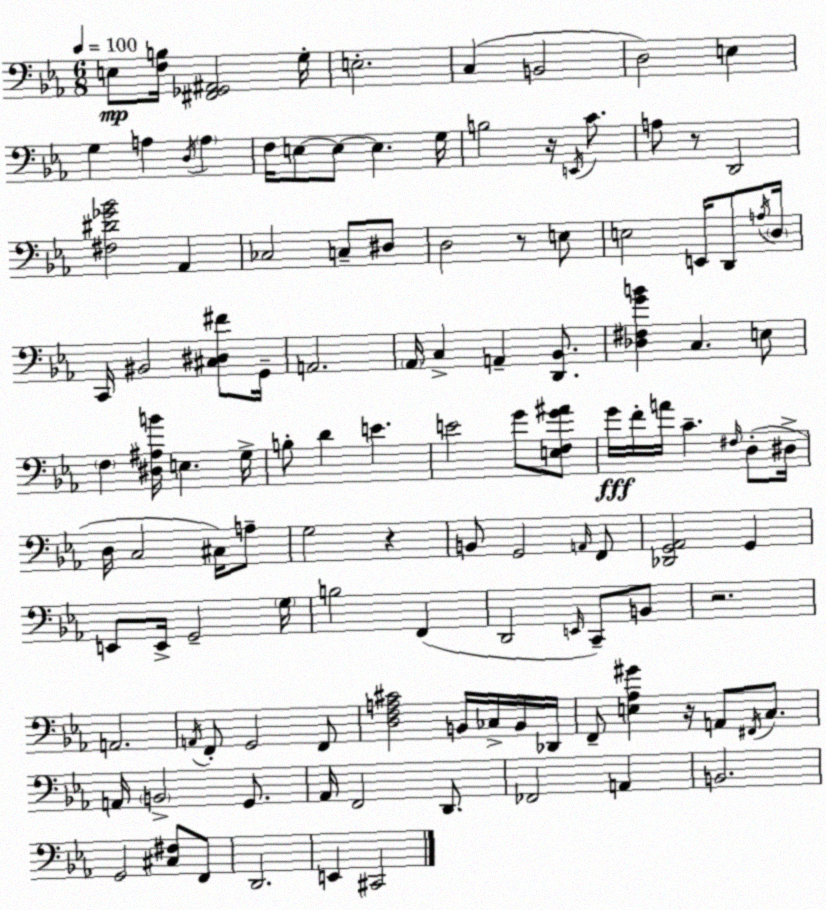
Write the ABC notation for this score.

X:1
T:
M:6/8
L:1/8
Q:1/4=100
K:Cm clef=bass
!mp!=E, [F,=B,]/2 [^F,,_G,,^A,,]4 .=G,/2 | .=E,6 | (C,2 =B,,4 | D,4) =E,2 |
G,2 =A,2 {/D,/2} =A,2 | F,/2 =E,- =E,- =E,3 G,/2 | =B,4 z/2 {/=E,,/2} C3/2 | =A, z D,,4 |
[^F,^D_GB]4 A,,2 | _C,4 !tenuto!=C, ^D, | D,4 z =E, | =E,4 =E,,/2 D,, {/=A,/2} D,/2 |
C,,/2 ^B,,4 [^C,^D,^F] !tenuto!G,,/2 | =A,,6 | A,,/2 !accent!C,2 !tenuto!=A,,2 [D,,B,,]3/2 | [_D,^F,G=B]2 C,3 =E, |
F,2 [^D,^A,=B]/2 =E,3 !accent!G,/2 | .=B, D2 =E3 | =E4 G [=E,F,G^A] | !fff!G/2 .F/2 =A/2 !tenuto!C3 {^F,/2} (.D, !accent!^D,/2 |
D,/2 C,4 ^C,/2) !tenuto!=A, | G,4 z2 | =B,, G,,4 {=A,,/2} F,, | [_D,,G,,A,,]4 G,,2 |
=E,, !accent!=E,,/2 !tenuto!G,,4 G,/2 | =B,4 (F,,2 | D,,4 {=E,,/2} !tenuto!C,,) =B,, | z6 |
=A,,6 | {/=A,,/2} .F,, G,,4 F,, | [D,F,=A,^C]4 =B,,/2 !accent!_C,/2 =B,,/2 _D,,/2 | !tenuto!F,, [=E,A,^G]2 z/2 =A,, {/^F,,/2} C,3/2 |
=A,,/2 !accent!=B,,4 G,,3/2 | A,,/2 F,,4 D,,3/2 | _F,,4 =A,,2 | =B,,6 |
G,,4 [^C,^F,] =F,, | D,,6 | =E,,2 ^C,,4 |]